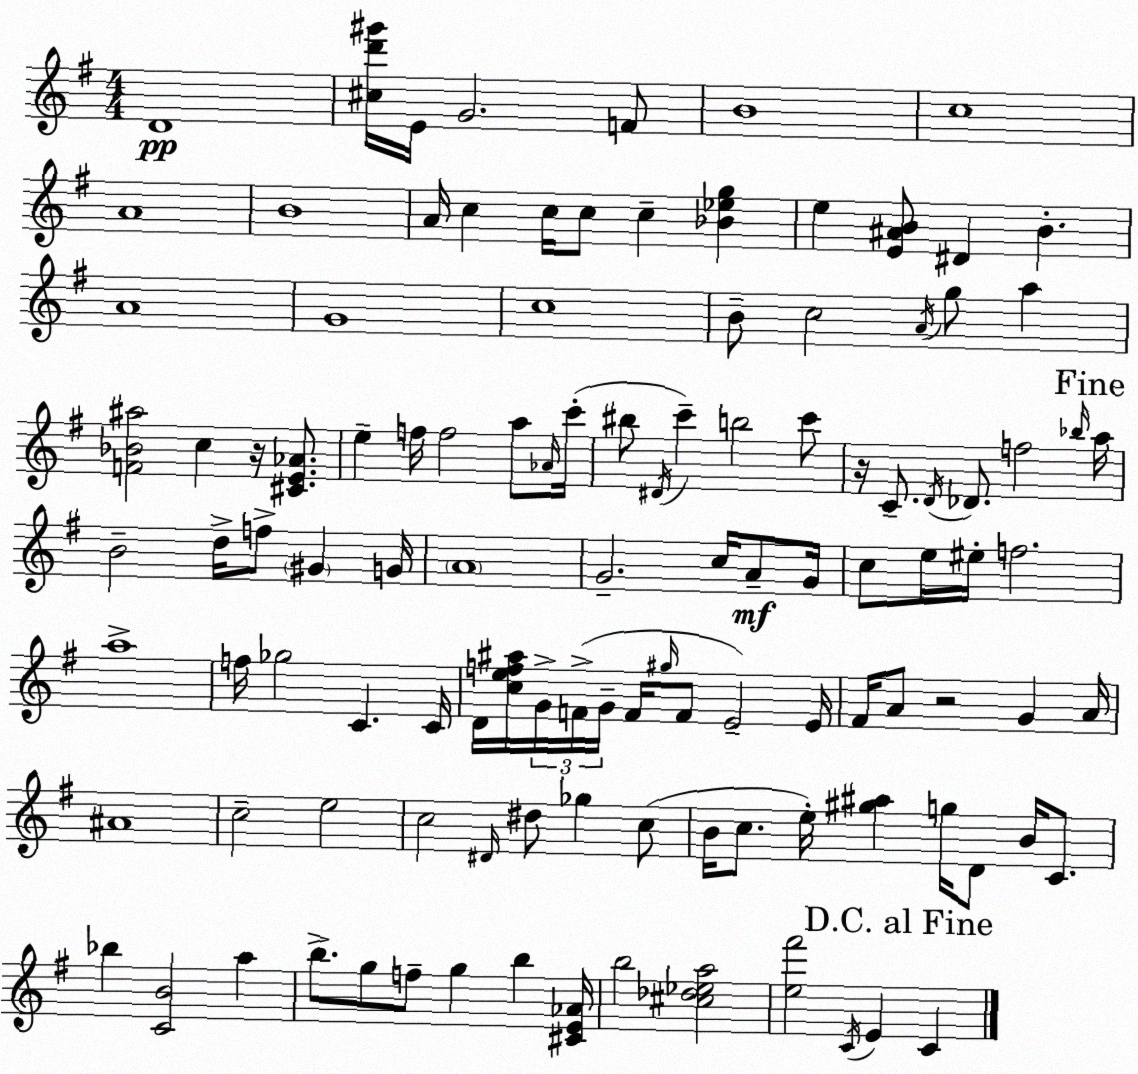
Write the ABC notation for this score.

X:1
T:
M:4/4
L:1/8
K:Em
!pp!D8 | [^cd'^g']/2 E/2 =G6 =F | B8 | c8 |
A8 | B8 | A/2 c2 c/2 c !tenuto!c2 [_B_eg]2 | e2 [E^AB] ^D2 .B3 |
A8 | G8 | c8 | !tenuto!B c4 {/A/2} g a2 |
[=F_B^a]4 c2 z/2 [^CE_A]3/2 | !tenuto!e2 =f/2 =f4 a {_A/2} (.c'/2 | ^b {/^D/2} !tenuto!c'2) =b4 c' | z/2 !tenuto!C3/2 {/D/2} _D3/2 =f4 {_b/2} a/2 "^Fine"|
!tenuto!B4 !accent!d/2 !accent!=f ^G2 =G/2 | A8 | !tenuto!G6 c/2 !mf!!tenuto!A G/2 | c e/2 .^e/2 =f6 |
!accent!a8 | =f/2 _g4 C3 C/2 | D/2 [ce=f^a]/2 (3!accent!G/2 (!accent!=F/2 !tenuto!G/2 =F/2 {^g/2} =F !tenuto!E4) E/2 | F/2 A z4 G2 A/2 |
^A8 | !tenuto!c4 e4 | c4 {^D/2} ^d _g2 (c | B/2 c3/2 .e/2) [^g^a]2 =g/2 D B/2 C3/2 |
_b2 [C=B]4 a2 | !accent!b3/2 g !tenuto!=f g2 b2 [^CE_A]/2 | b4 [^c_d_ea]4 | [ef']4 {/C/2} E2 C2 "^D.C. al Fine"|]